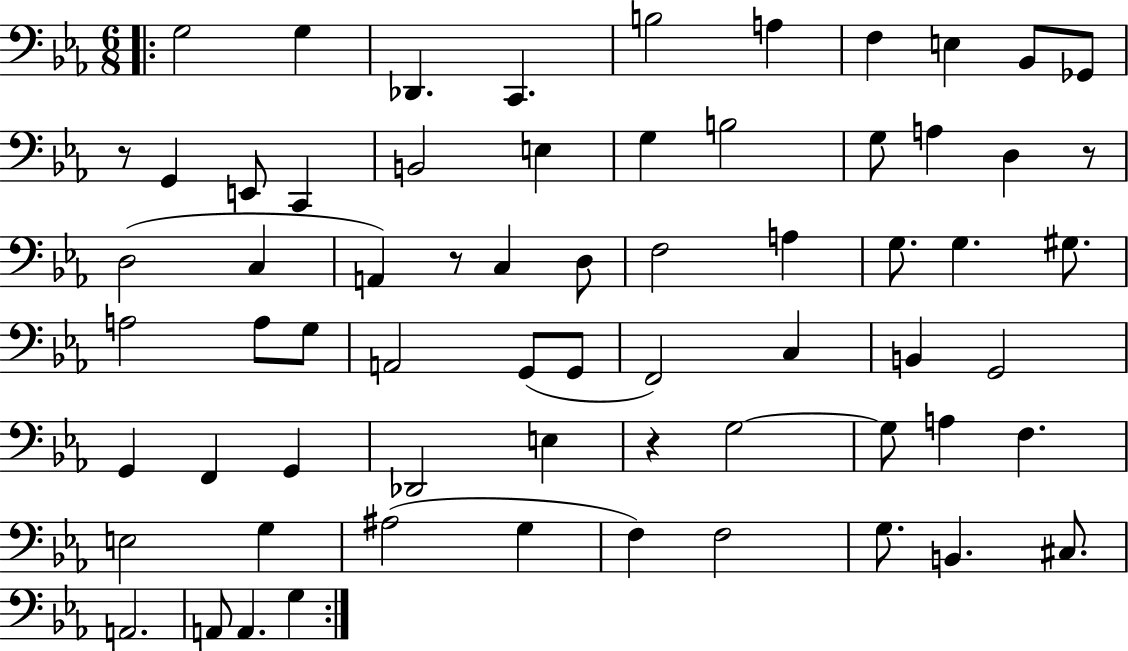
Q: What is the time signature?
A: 6/8